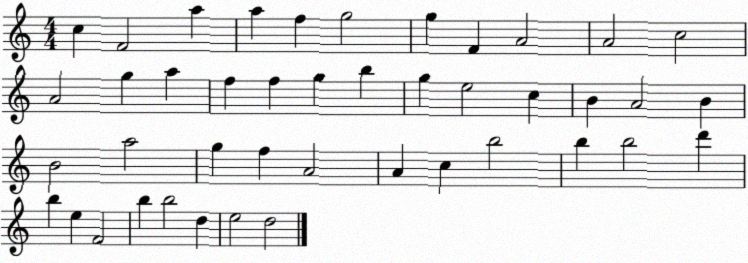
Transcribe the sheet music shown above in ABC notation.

X:1
T:
M:4/4
L:1/8
K:C
c2 F4 a2 | a2 f2 g4 | g2 F2 A4 | A4 c4 |
A4 g2 a2 | f2 f2 g2 b2 | g2 e4 c2 | B2 A4 B2 |
B4 a4 | g2 f2 A4 | A2 c2 b4 | b2 b4 d'2 |
b2 e2 F4 | b2 b4 d2 | e4 d4 |]